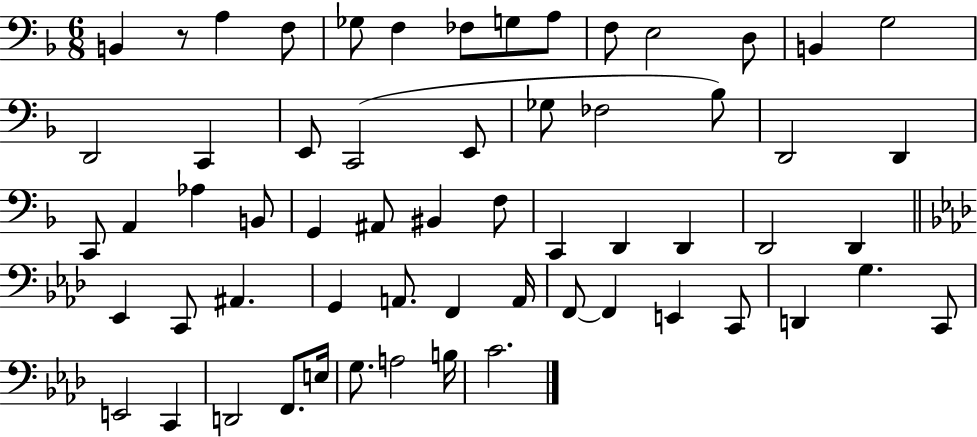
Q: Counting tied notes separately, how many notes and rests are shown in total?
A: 60